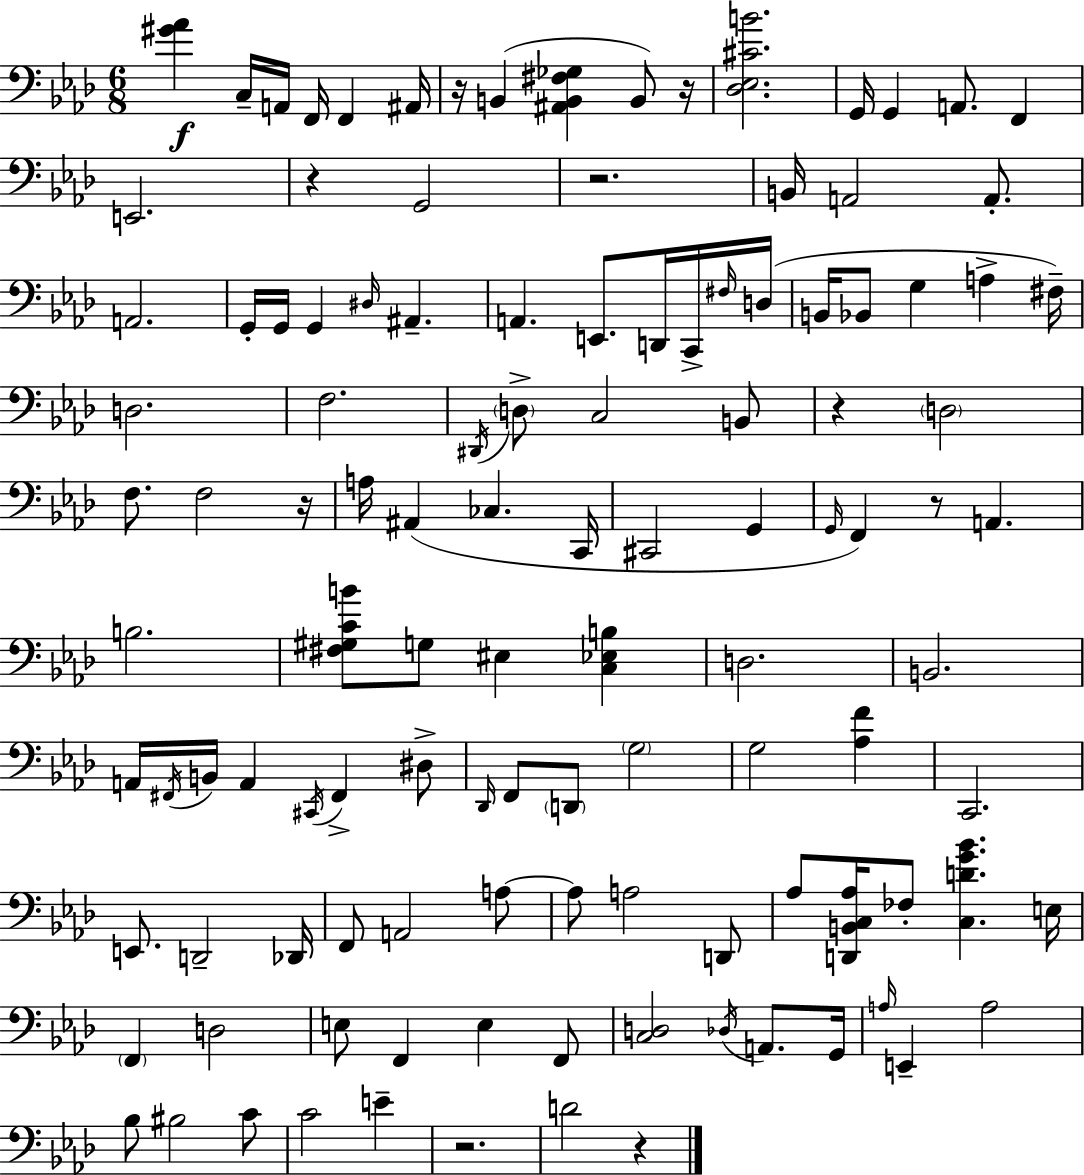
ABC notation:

X:1
T:
M:6/8
L:1/8
K:Ab clef=bass
!f![^GA]2 !tenuto!C,/2 =A,,/2 F,,/2 F,,2 ^A,,/2 | z/2 (=B,,2 [^A,,=B,,^F,_G,]2 =B,,) z/2 | [D,E,^C=B]6 | G,,/2 G,,2 =A,,3/2 F,,2 |
=E,,6 | z2 G,,4 | z6 | =B,,/2 =A,,4 .=A,,3/2 |
=A,,6 | .G,,/2 G,,/2 G,,2 {^D,/2} !tenuto!^A,,3 | =A,,3 =E,,3/2 =D,,/2 !accent!C,,/2 {^F,/2} (=D,/2 | =B,,/2 _B,, G,2 !accent!=A,2 !tenuto!^F,/2) |
=D,6 | F,6 | {/^D,,/2} !accent!=D, C,4 =B,, | z2 =D,4 |
F,3/2 F,4 z/2 | =A,/2 (^A,,2 _C,3 =C,,/2 | ^C,,4 G,,2 | {G,,/2} F,,2) z =A,,3 |
=B,6 | [^F,^G,C=B] =G, ^E,2 [C,_E,=B,]2 | =D,6 | =B,,6 |
=A,,/2 {/^F,,/2} =B,,/2 =A,,2 {/^C,,/2} !accent!^F,,2 !accent!^D, | {D,,/2} F,, =D,, G,4 | G,4 [A,F]2 | C,,6 |
=E,,3/2 !tenuto!=D,,4 _D,,/2 | F,, =A,,4 =A,- | =A, =A,4 =D,, | A, [=D,,=B,,C,A,]/2 ._F, [C,=DG_B]3 =E,/2 |
F,,2 =D,4 | =E, F,,2 =E,2 F,, | [C,=D,]4 {/_D,/2} =A,,3/2 G,,/2 | {=A,/2} !tenuto!=E,,2 =A,4 |
B, ^B,4 C | C4 !tenuto!=E2 | z6 | =D4 z2 |]